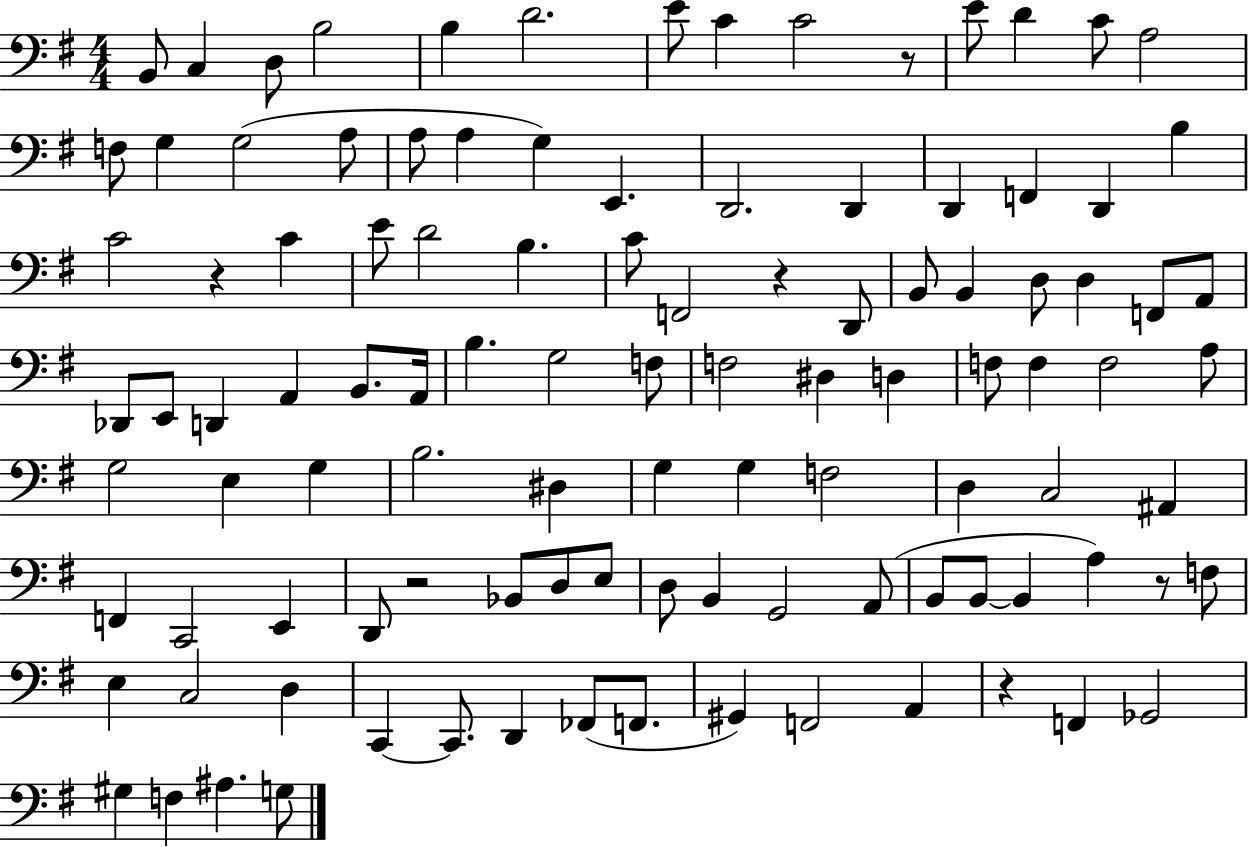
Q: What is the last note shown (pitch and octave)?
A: G3